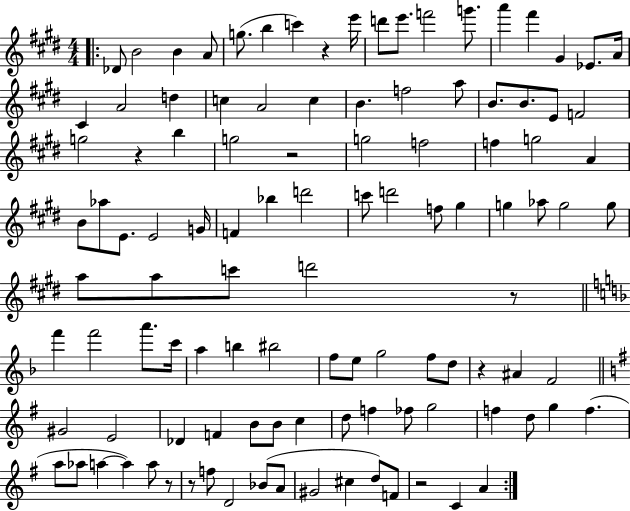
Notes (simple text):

Db4/e B4/h B4/q A4/e G5/e. B5/q C6/q R/q E6/s D6/e E6/e. F6/h G6/e. A6/q F#6/q G#4/q Eb4/e. A4/s C#4/q A4/h D5/q C5/q A4/h C5/q B4/q. F5/h A5/e B4/e. B4/e. E4/e F4/h G5/h R/q B5/q G5/h R/h G5/h F5/h F5/q G5/h A4/q B4/e Ab5/e E4/e. E4/h G4/s F4/q Bb5/q D6/h C6/e D6/h F5/e G#5/q G5/q Ab5/e G5/h G5/e A5/e A5/e C6/e D6/h R/e F6/q F6/h A6/e. C6/s A5/q B5/q B#5/h F5/e E5/e G5/h F5/e D5/e R/q A#4/q F4/h G#4/h E4/h Db4/q F4/q B4/e B4/e C5/q D5/e F5/q Fb5/e G5/h F5/q D5/e G5/q F5/q. A5/e Ab5/e A5/q A5/q A5/e R/e R/e F5/e D4/h Bb4/e A4/e G#4/h C#5/q D5/e F4/e R/h C4/q A4/q